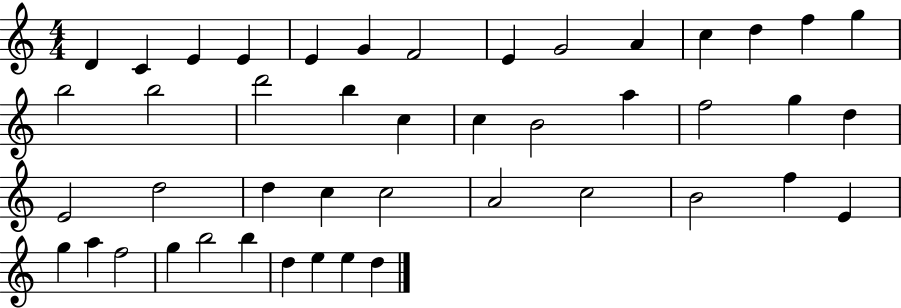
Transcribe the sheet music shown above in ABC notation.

X:1
T:
M:4/4
L:1/8
K:C
D2 C2 E2 E2 | E2 G2 F4 | E2 G4 A2 | c2 d2 f2 g2 |
b4 b4 | d'4 b2 c2 | c2 B4 a2 | f4 g2 d2 |
E4 d4 | d2 c2 c4 | A4 c4 | B4 f2 E2 |
g2 a2 f4 | g2 b4 b2 | d2 e2 e2 d2 |]